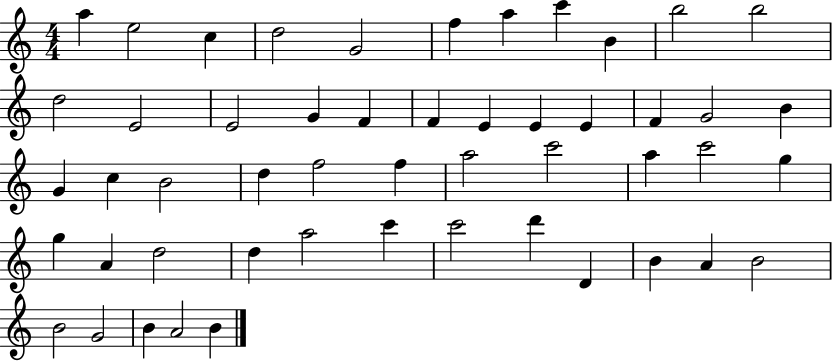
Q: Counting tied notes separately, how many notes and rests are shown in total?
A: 51